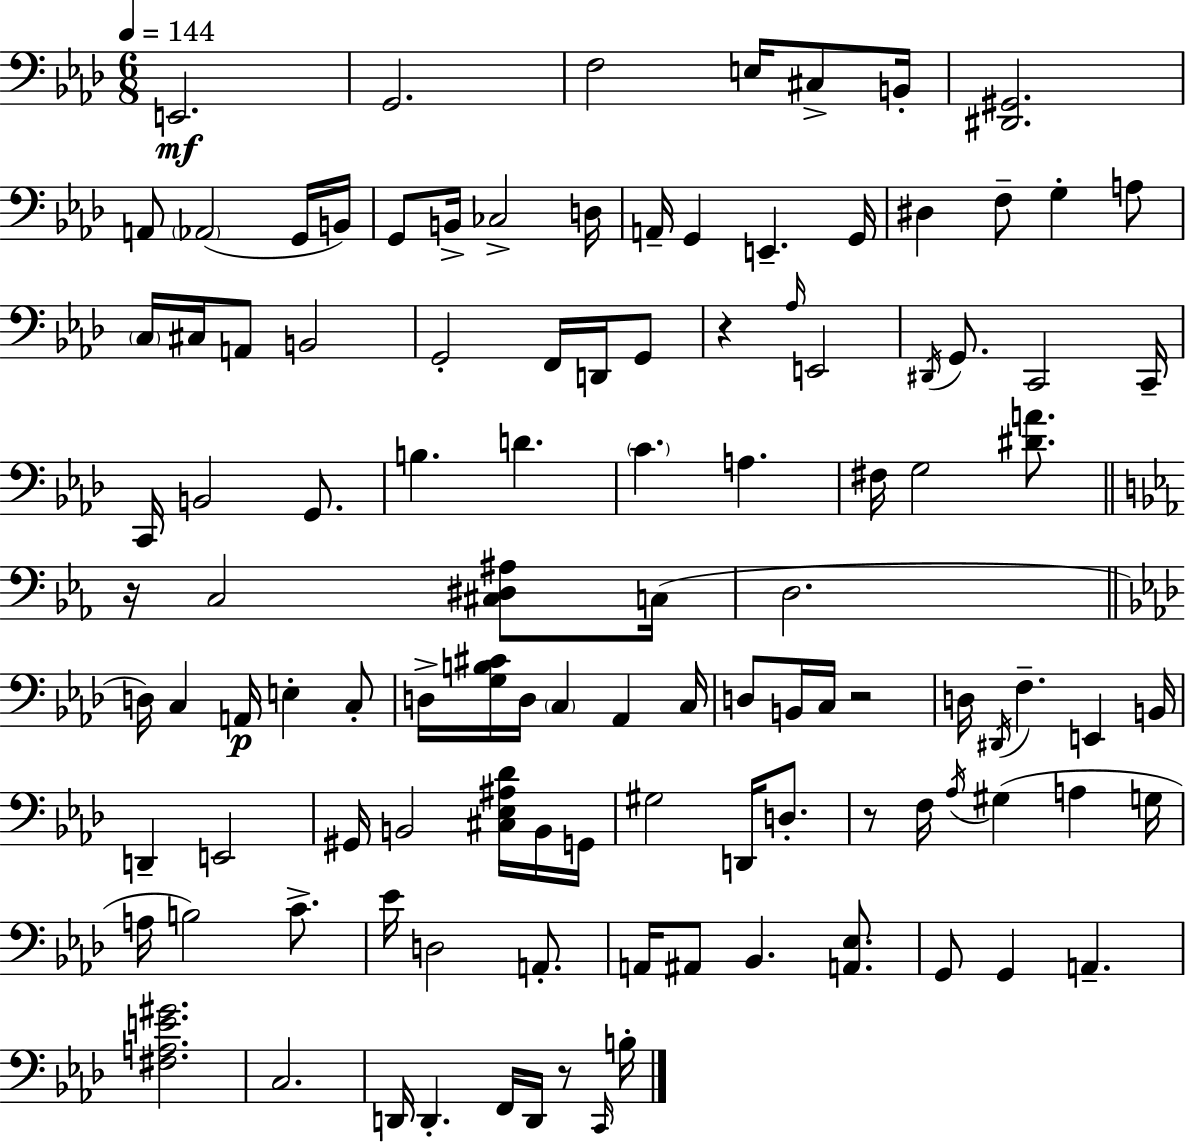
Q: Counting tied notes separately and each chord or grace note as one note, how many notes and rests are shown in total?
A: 111